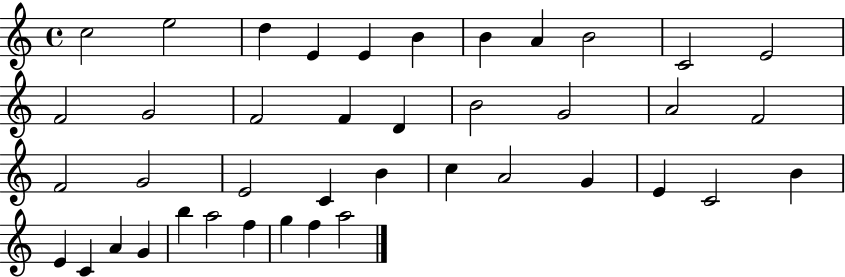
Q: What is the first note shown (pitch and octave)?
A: C5